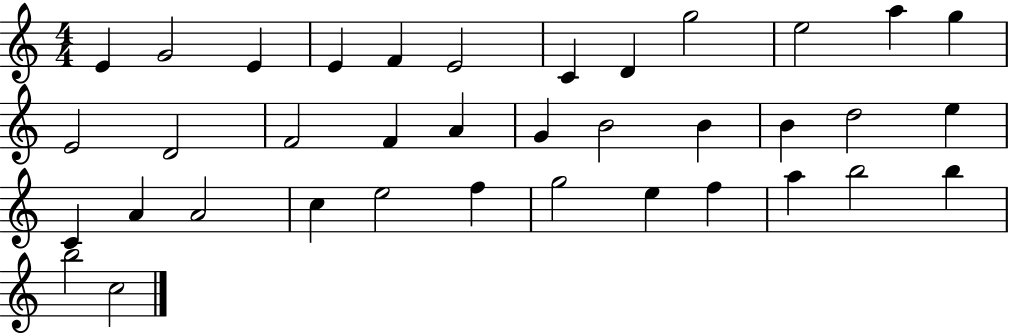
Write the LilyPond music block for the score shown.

{
  \clef treble
  \numericTimeSignature
  \time 4/4
  \key c \major
  e'4 g'2 e'4 | e'4 f'4 e'2 | c'4 d'4 g''2 | e''2 a''4 g''4 | \break e'2 d'2 | f'2 f'4 a'4 | g'4 b'2 b'4 | b'4 d''2 e''4 | \break c'4 a'4 a'2 | c''4 e''2 f''4 | g''2 e''4 f''4 | a''4 b''2 b''4 | \break b''2 c''2 | \bar "|."
}